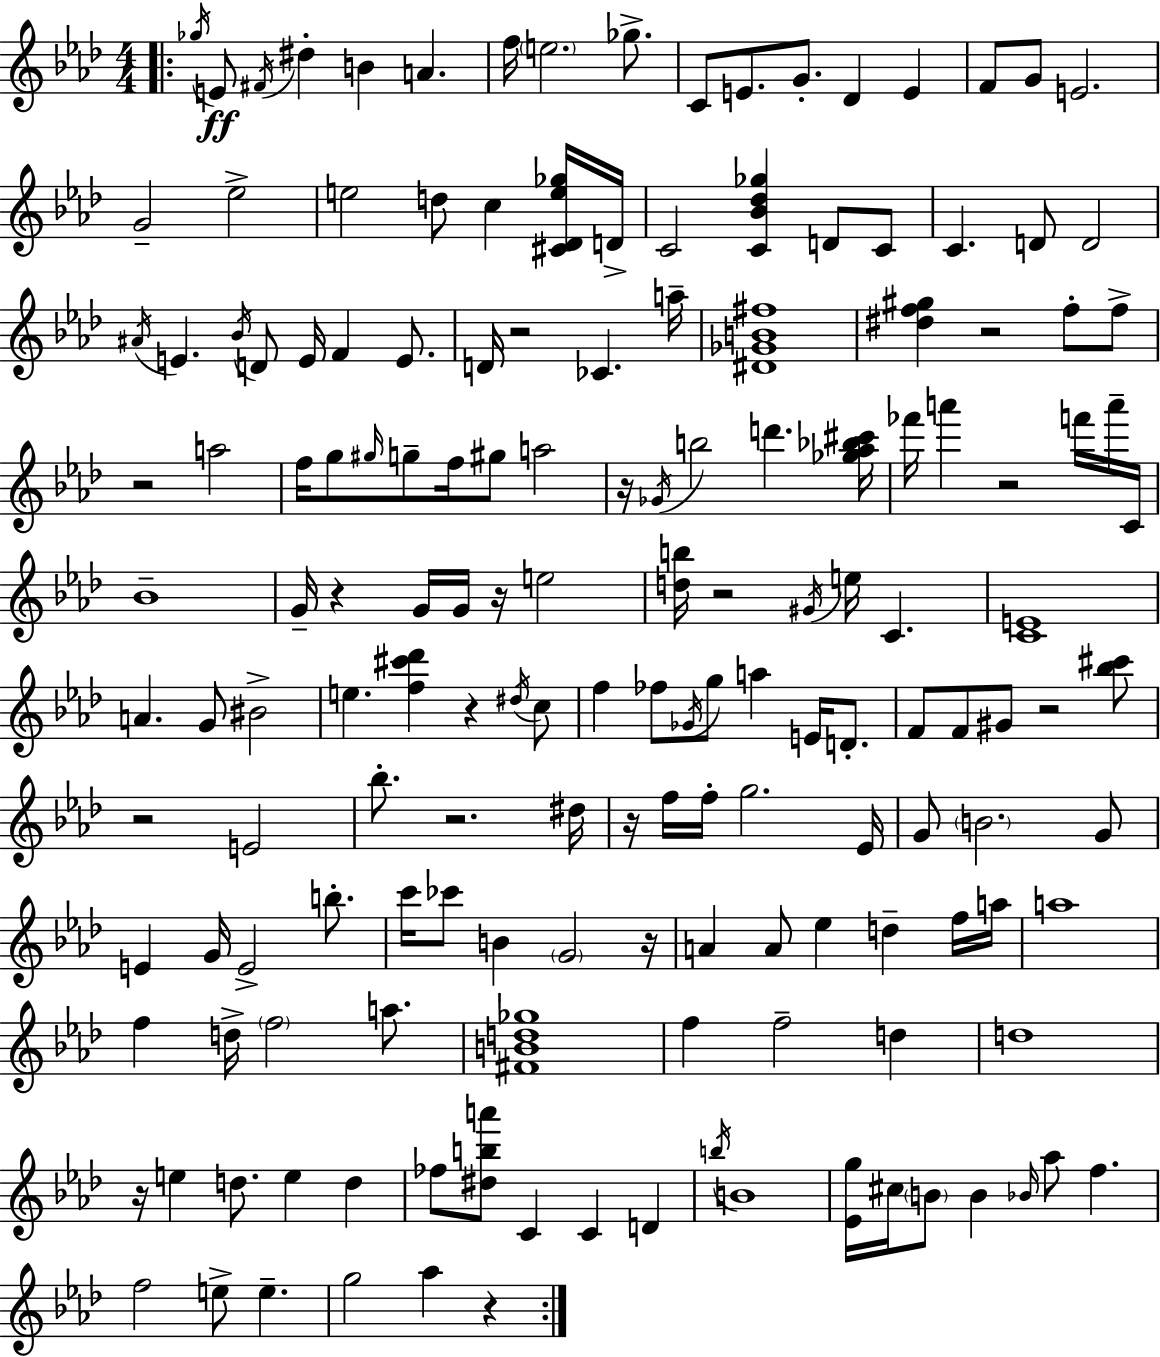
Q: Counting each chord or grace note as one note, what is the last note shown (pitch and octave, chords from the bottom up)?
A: Ab5